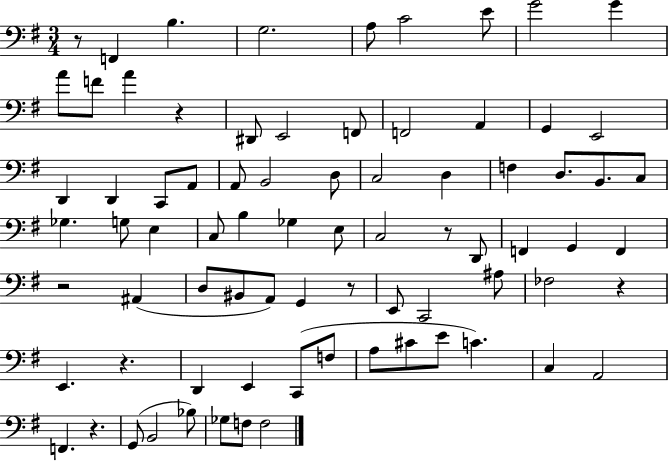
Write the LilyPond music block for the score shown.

{
  \clef bass
  \numericTimeSignature
  \time 3/4
  \key g \major
  r8 f,4 b4. | g2. | a8 c'2 e'8 | g'2 g'4 | \break a'8 f'8 a'4 r4 | dis,8 e,2 f,8 | f,2 a,4 | g,4 e,2 | \break d,4 d,4 c,8 a,8 | a,8 b,2 d8 | c2 d4 | f4 d8. b,8. c8 | \break ges4. g8 e4 | c8 b4 ges4 e8 | c2 r8 d,8 | f,4 g,4 f,4 | \break r2 ais,4( | d8 bis,8 a,8) g,4 r8 | e,8 c,2 ais8 | fes2 r4 | \break e,4. r4. | d,4 e,4 c,8( f8 | a8 cis'8 e'8 c'4.) | c4 a,2 | \break f,4. r4. | g,8( b,2 bes8) | ges8 f8 f2 | \bar "|."
}